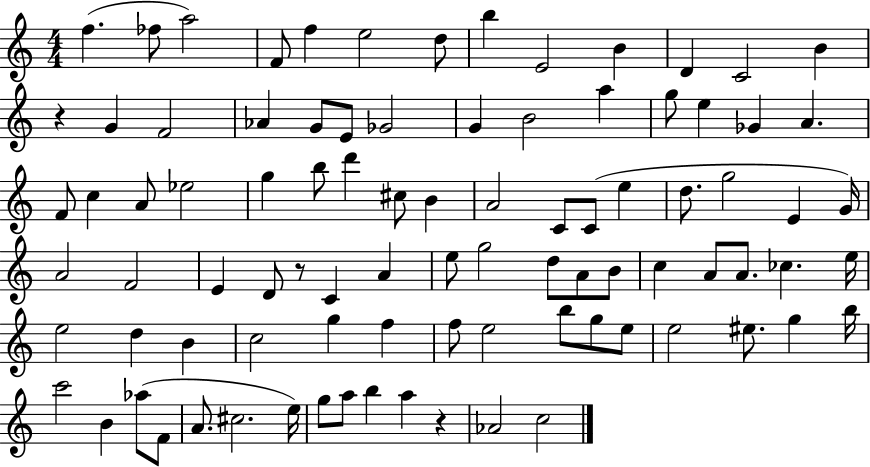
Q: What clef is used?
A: treble